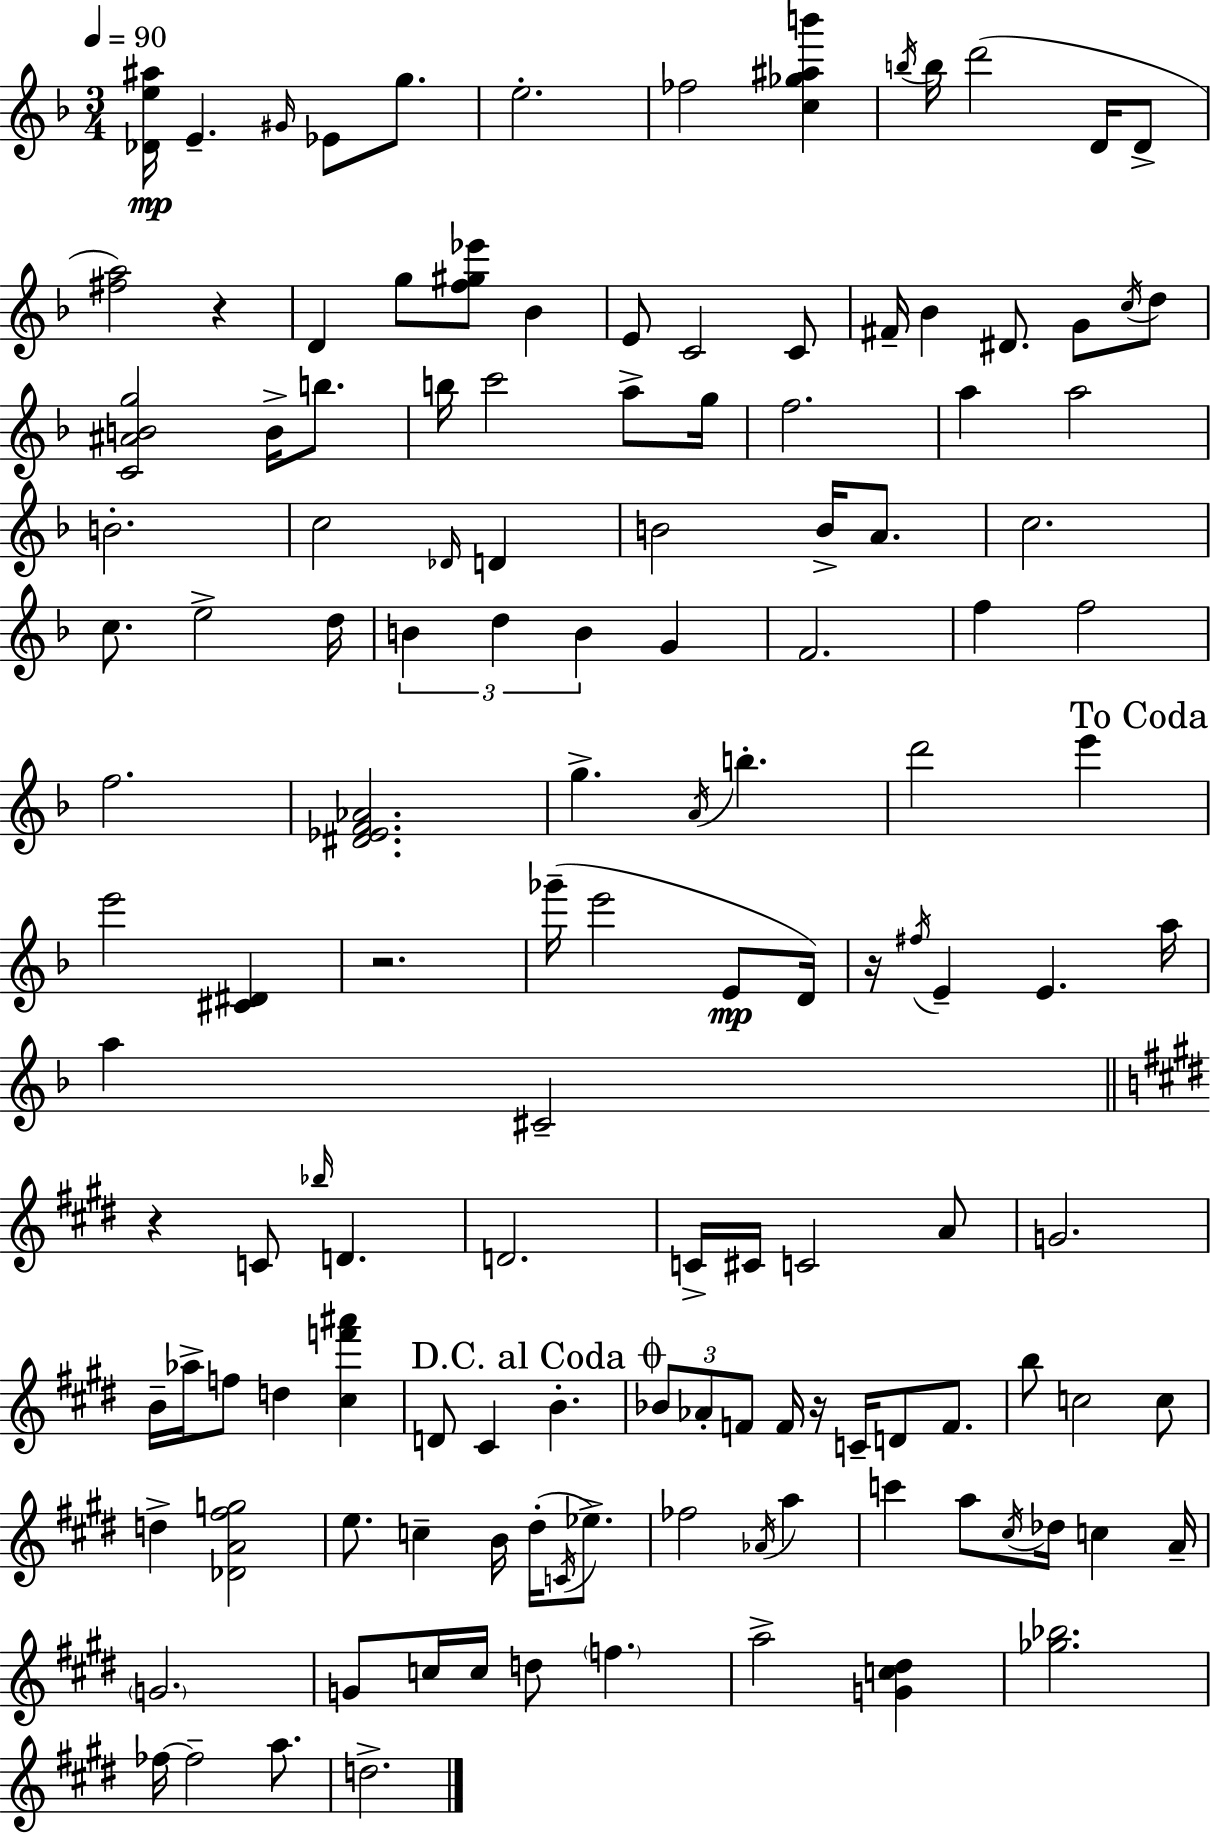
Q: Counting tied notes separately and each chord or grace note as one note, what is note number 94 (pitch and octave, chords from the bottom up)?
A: F4